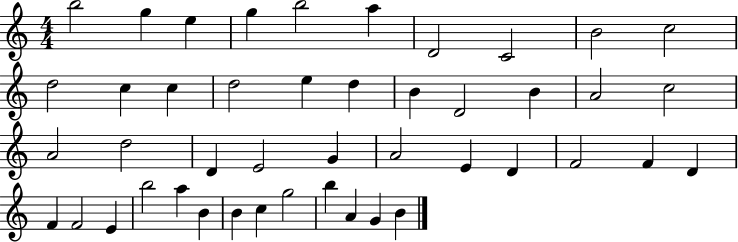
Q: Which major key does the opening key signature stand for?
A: C major